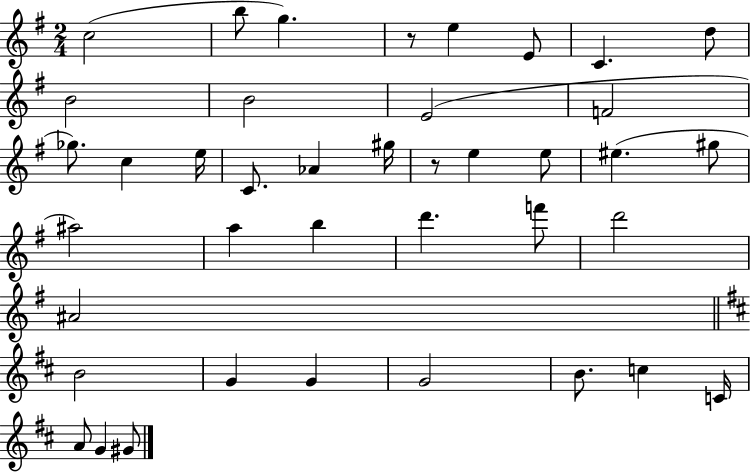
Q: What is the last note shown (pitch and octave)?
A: G#4